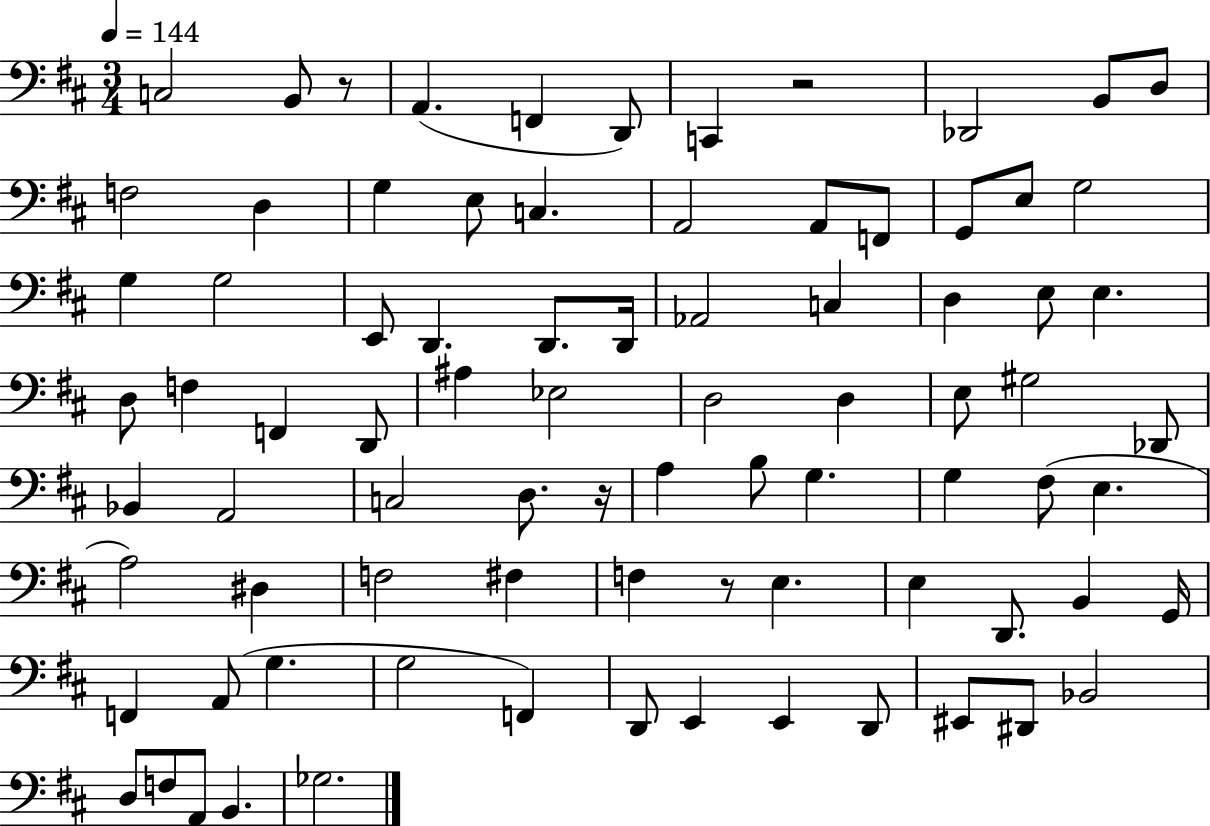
C3/h B2/e R/e A2/q. F2/q D2/e C2/q R/h Db2/h B2/e D3/e F3/h D3/q G3/q E3/e C3/q. A2/h A2/e F2/e G2/e E3/e G3/h G3/q G3/h E2/e D2/q. D2/e. D2/s Ab2/h C3/q D3/q E3/e E3/q. D3/e F3/q F2/q D2/e A#3/q Eb3/h D3/h D3/q E3/e G#3/h Db2/e Bb2/q A2/h C3/h D3/e. R/s A3/q B3/e G3/q. G3/q F#3/e E3/q. A3/h D#3/q F3/h F#3/q F3/q R/e E3/q. E3/q D2/e. B2/q G2/s F2/q A2/e G3/q. G3/h F2/q D2/e E2/q E2/q D2/e E#2/e D#2/e Bb2/h D3/e F3/e A2/e B2/q. Gb3/h.